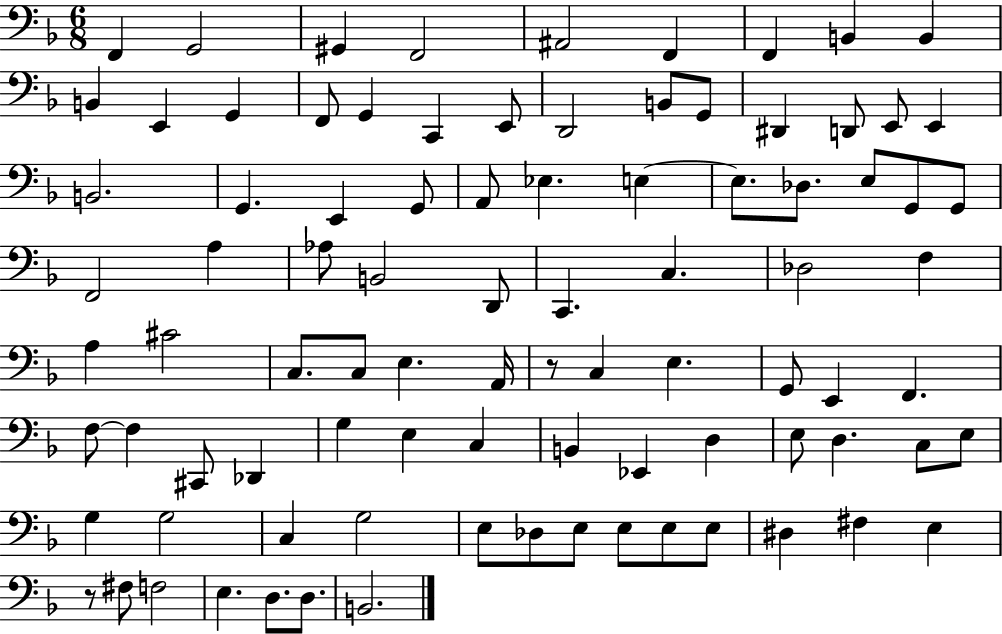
F2/q G2/h G#2/q F2/h A#2/h F2/q F2/q B2/q B2/q B2/q E2/q G2/q F2/e G2/q C2/q E2/e D2/h B2/e G2/e D#2/q D2/e E2/e E2/q B2/h. G2/q. E2/q G2/e A2/e Eb3/q. E3/q E3/e. Db3/e. E3/e G2/e G2/e F2/h A3/q Ab3/e B2/h D2/e C2/q. C3/q. Db3/h F3/q A3/q C#4/h C3/e. C3/e E3/q. A2/s R/e C3/q E3/q. G2/e E2/q F2/q. F3/e F3/q C#2/e Db2/q G3/q E3/q C3/q B2/q Eb2/q D3/q E3/e D3/q. C3/e E3/e G3/q G3/h C3/q G3/h E3/e Db3/e E3/e E3/e E3/e E3/e D#3/q F#3/q E3/q R/e F#3/e F3/h E3/q. D3/e. D3/e. B2/h.